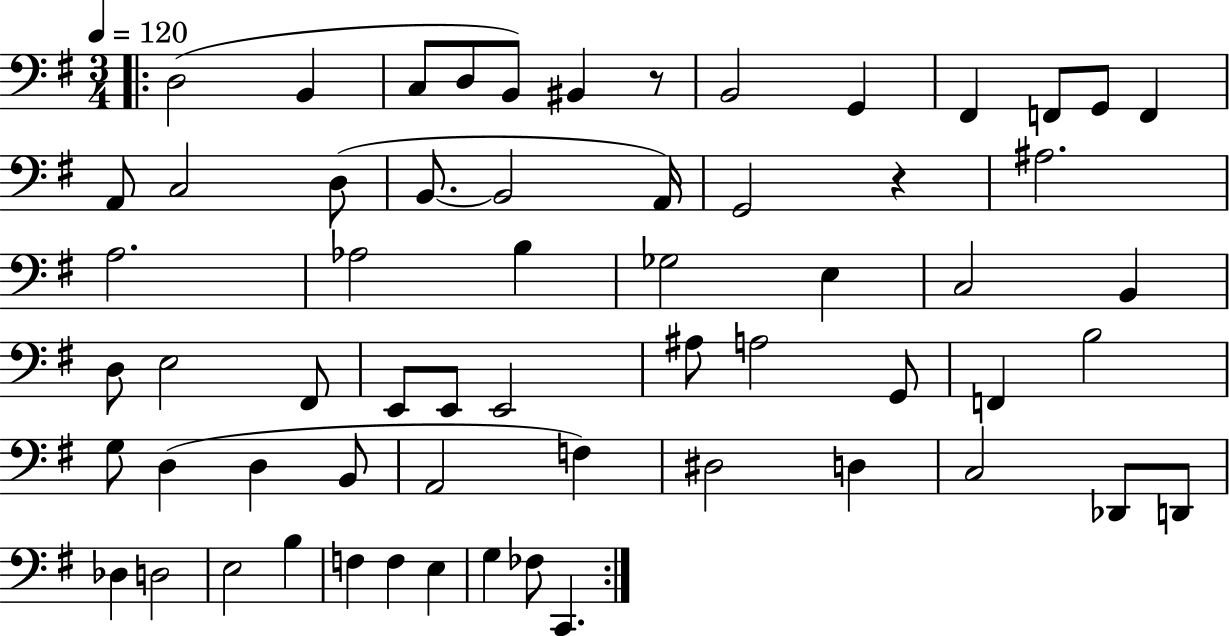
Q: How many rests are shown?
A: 2